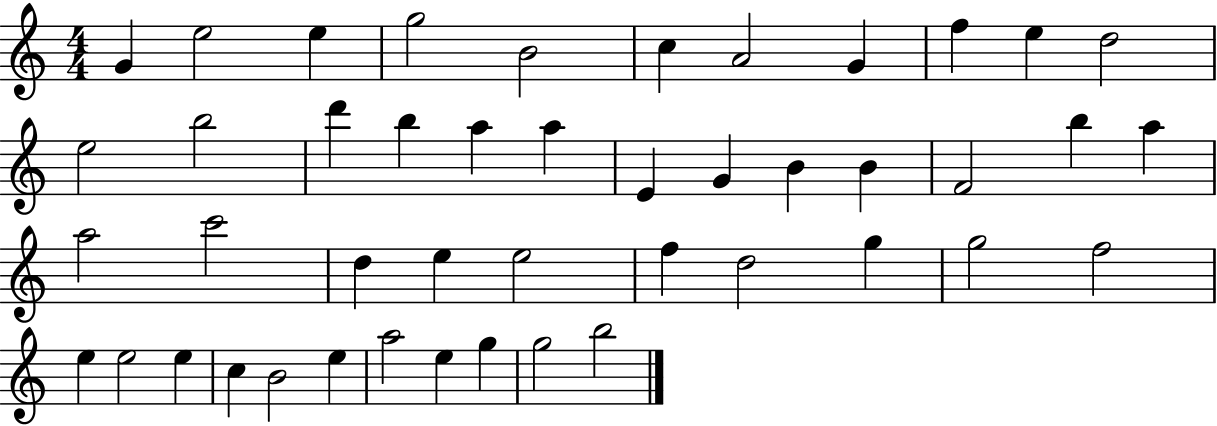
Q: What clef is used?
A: treble